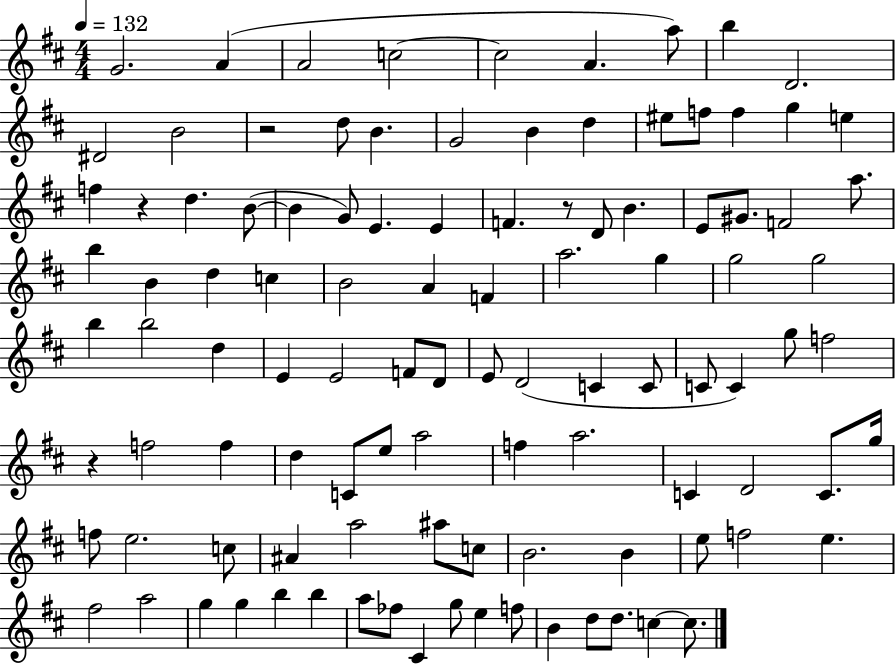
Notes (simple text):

G4/h. A4/q A4/h C5/h C5/h A4/q. A5/e B5/q D4/h. D#4/h B4/h R/h D5/e B4/q. G4/h B4/q D5/q E#5/e F5/e F5/q G5/q E5/q F5/q R/q D5/q. B4/e B4/q G4/e E4/q. E4/q F4/q. R/e D4/e B4/q. E4/e G#4/e. F4/h A5/e. B5/q B4/q D5/q C5/q B4/h A4/q F4/q A5/h. G5/q G5/h G5/h B5/q B5/h D5/q E4/q E4/h F4/e D4/e E4/e D4/h C4/q C4/e C4/e C4/q G5/e F5/h R/q F5/h F5/q D5/q C4/e E5/e A5/h F5/q A5/h. C4/q D4/h C4/e. G5/s F5/e E5/h. C5/e A#4/q A5/h A#5/e C5/e B4/h. B4/q E5/e F5/h E5/q. F#5/h A5/h G5/q G5/q B5/q B5/q A5/e Fb5/e C#4/q G5/e E5/q F5/e B4/q D5/e D5/e. C5/q C5/e.